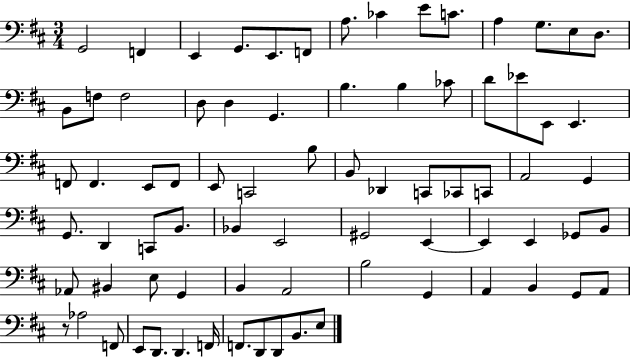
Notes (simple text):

G2/h F2/q E2/q G2/e. E2/e. F2/e A3/e. Cb4/q E4/e C4/e. A3/q G3/e. E3/e D3/e. B2/e F3/e F3/h D3/e D3/q G2/q. B3/q. B3/q Cb4/e D4/e Eb4/e E2/e E2/q. F2/e F2/q. E2/e F2/e E2/e C2/h B3/e B2/e Db2/q C2/e Cb2/e C2/e A2/h G2/q G2/e. D2/q C2/e B2/e. Bb2/q E2/h G#2/h E2/q E2/q E2/q Gb2/e B2/e Ab2/e B#2/q E3/e G2/q B2/q A2/h B3/h G2/q A2/q B2/q G2/e A2/e R/e Ab3/h F2/e E2/e D2/e. D2/q. F2/s F2/e. D2/e D2/e B2/e. E3/e